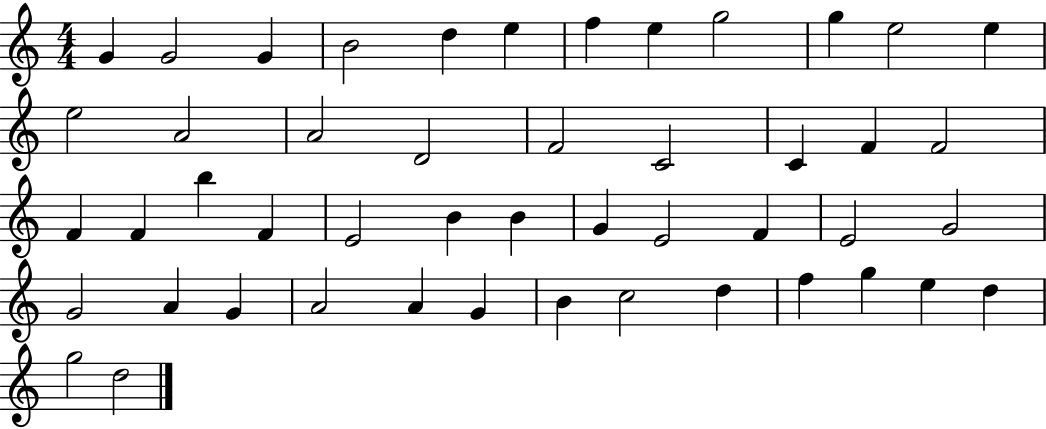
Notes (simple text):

G4/q G4/h G4/q B4/h D5/q E5/q F5/q E5/q G5/h G5/q E5/h E5/q E5/h A4/h A4/h D4/h F4/h C4/h C4/q F4/q F4/h F4/q F4/q B5/q F4/q E4/h B4/q B4/q G4/q E4/h F4/q E4/h G4/h G4/h A4/q G4/q A4/h A4/q G4/q B4/q C5/h D5/q F5/q G5/q E5/q D5/q G5/h D5/h